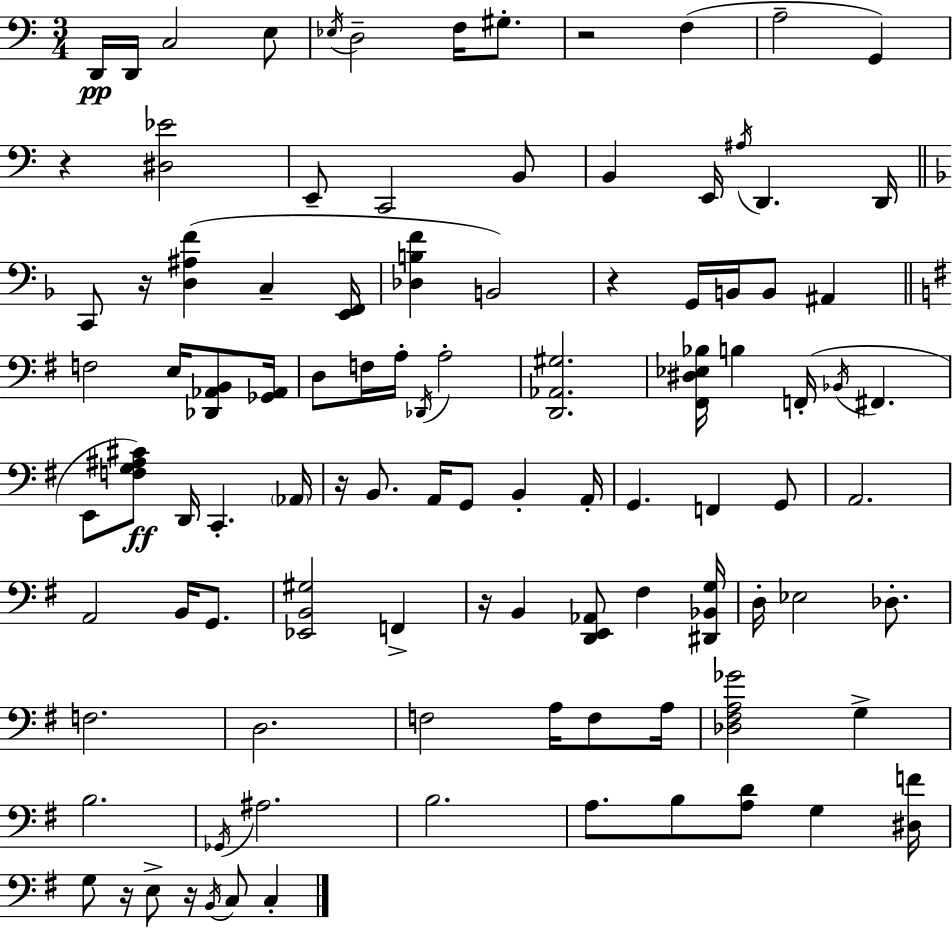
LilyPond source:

{
  \clef bass
  \numericTimeSignature
  \time 3/4
  \key c \major
  d,16\pp d,16 c2 e8 | \acciaccatura { ees16 } d2-- f16 gis8.-. | r2 f4( | a2-- g,4) | \break r4 <dis ees'>2 | e,8-- c,2 b,8 | b,4 e,16 \acciaccatura { ais16 } d,4. d,16 | \bar "||" \break \key d \minor c,8 r16 <d ais f'>4( c4-- <e, f,>16 | <des b f'>4 b,2) | r4 g,16 b,16 b,8 ais,4 | \bar "||" \break \key g \major f2 e16 <des, aes, b,>8 <ges, aes,>16 | d8 f16 a16-. \acciaccatura { des,16 } a2-. | <d, aes, gis>2. | <fis, dis ees bes>16 b4 f,16-.( \acciaccatura { bes,16 } fis,4. | \break e,8 <f g ais cis'>8\ff) d,16 c,4.-. \parenthesize aes,16 | r16 b,8. a,16 g,8 b,4-. a,16-. | g,4. f,4 g,8 | a,2. | \break a,2 b,16 g,8. | <ees, b, gis>2 f,4-> | r16 b,4 <d, e, aes,>8 fis4 <dis, bes, g>16 | d16-. ees2 des8.-. | \break f2. | d2. | f2 a16 f8 a16 | <des fis a ges'>2 g4-> | \break b2. | \acciaccatura { ges,16 } ais2. | b2. | a8. b8 <a d'>8 g4 <dis f'>16 | \break g8 r16 e8-> r16 \acciaccatura { b,16 } c8 c4-. | \bar "|."
}